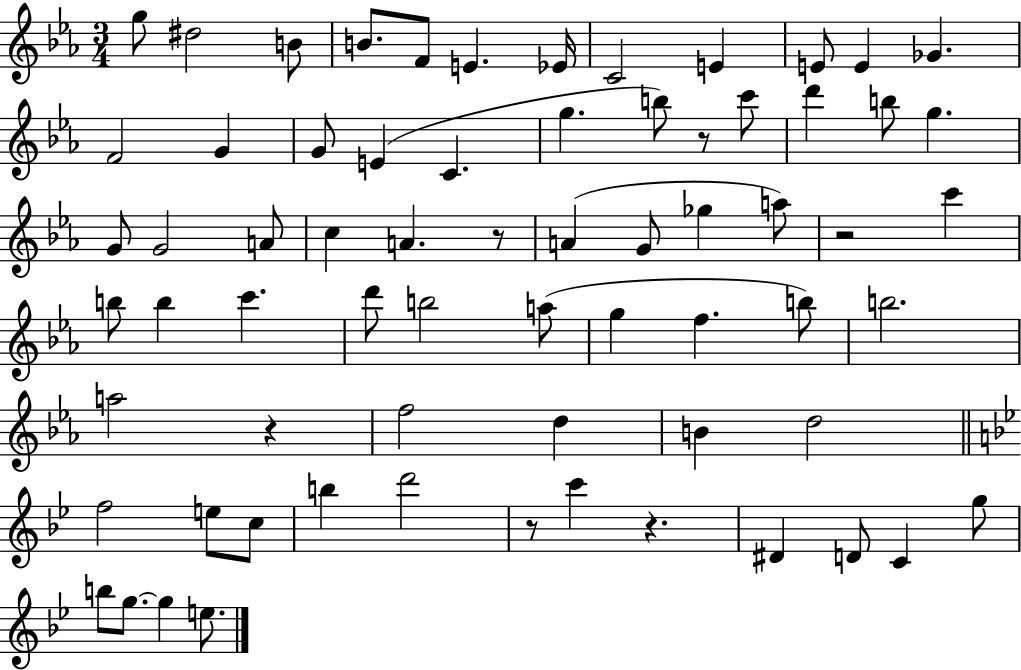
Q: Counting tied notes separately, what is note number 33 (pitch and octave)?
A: C6